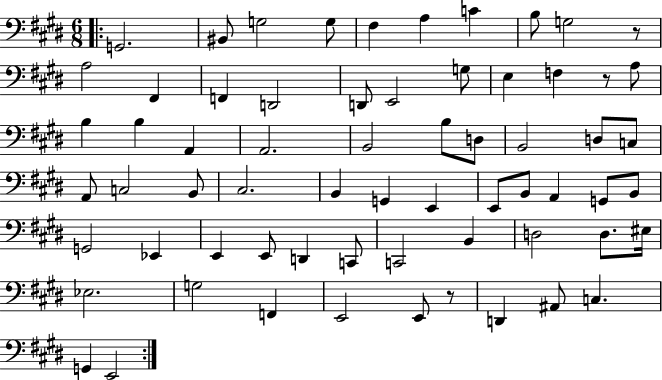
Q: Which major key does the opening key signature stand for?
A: E major